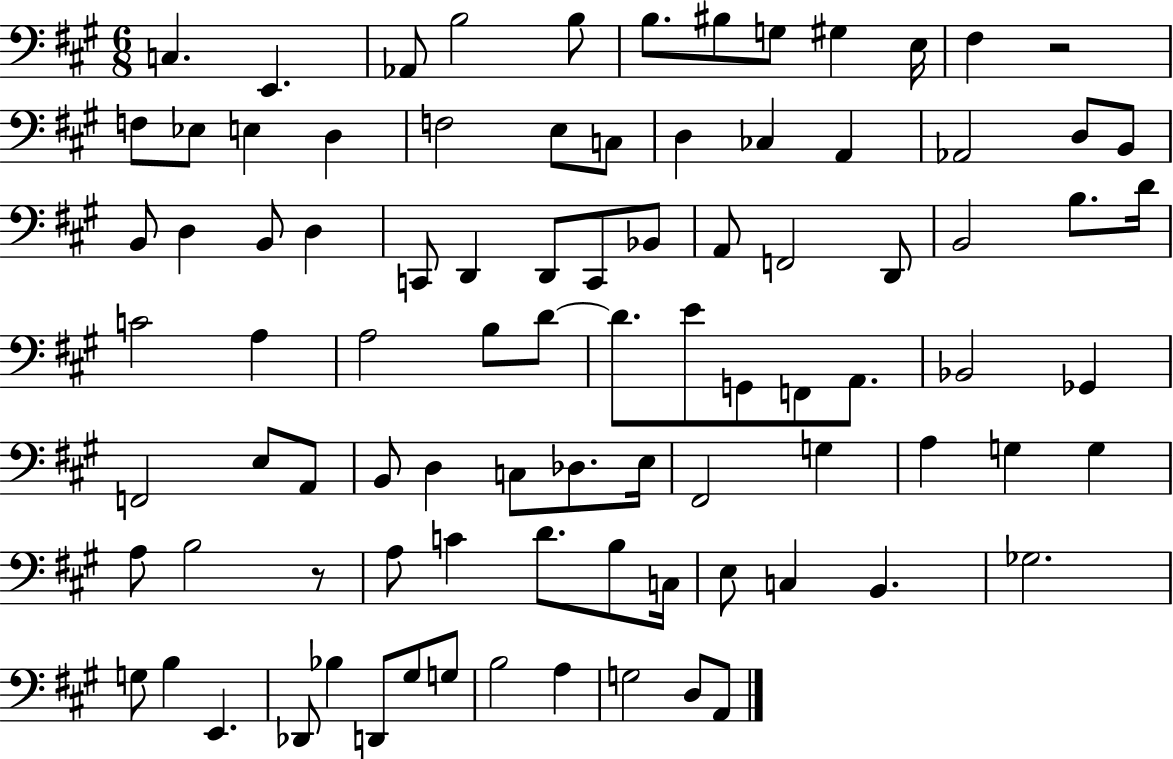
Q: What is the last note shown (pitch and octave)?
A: A2